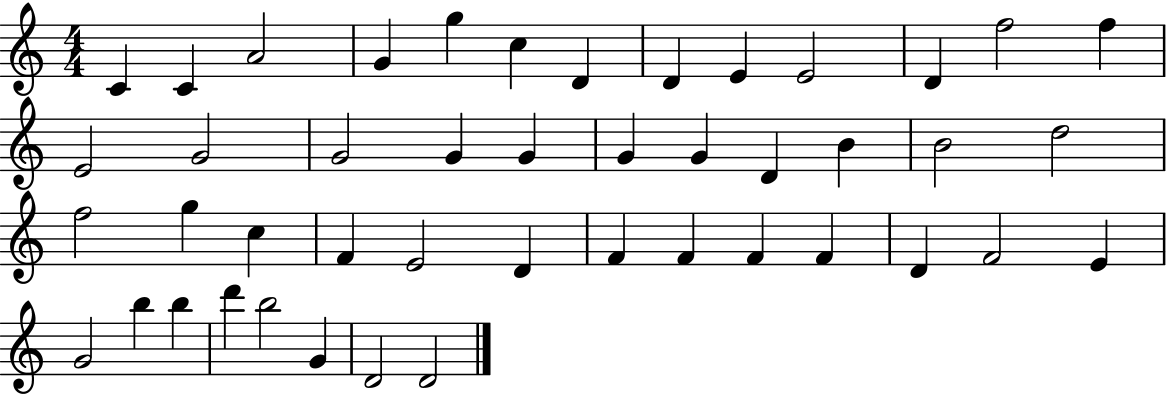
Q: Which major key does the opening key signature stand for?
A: C major